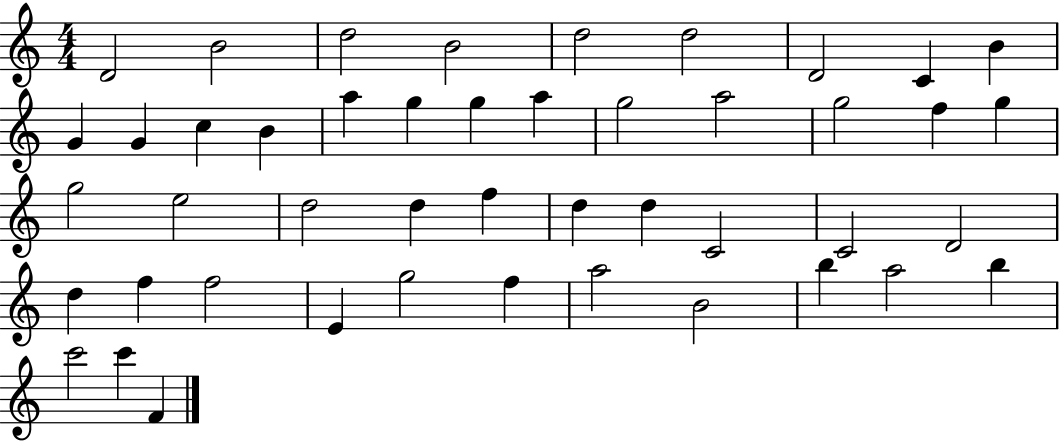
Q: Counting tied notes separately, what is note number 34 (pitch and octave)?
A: F5